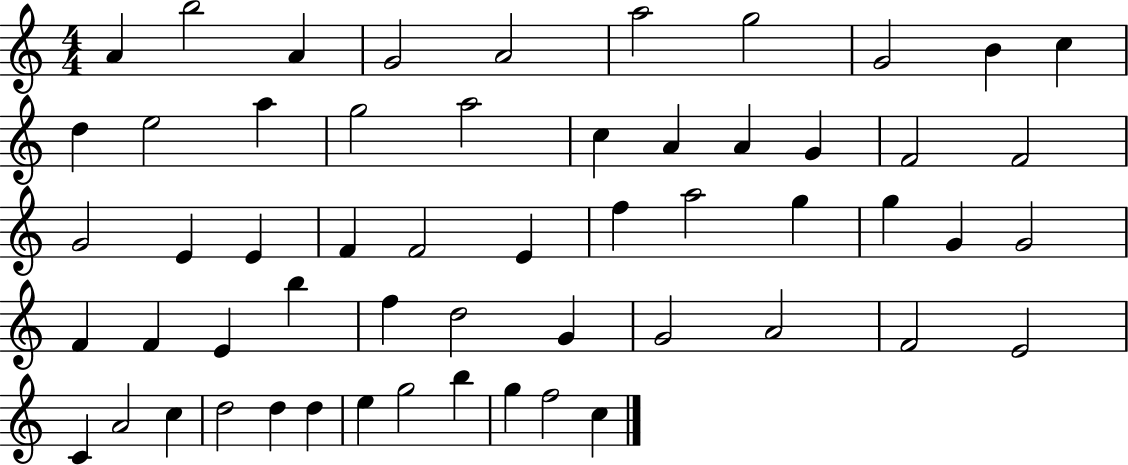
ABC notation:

X:1
T:
M:4/4
L:1/8
K:C
A2 b4 A2 | G4 A4 | a4 g4 | G4 B2 c2 |
d2 e4 a2 | g4 a4 | c2 A2 A2 G2 | F4 F4 |
G4 E2 E2 | F2 F4 E2 | f2 a4 g2 | g2 G2 G4 |
F2 F2 E2 b2 | f2 d4 G2 | G4 A4 | F4 E4 |
C2 A4 c2 | d4 d2 d2 | e2 g4 b2 | g2 f4 c2 |]